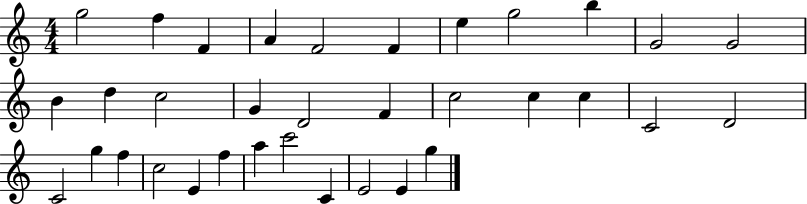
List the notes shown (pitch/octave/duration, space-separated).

G5/h F5/q F4/q A4/q F4/h F4/q E5/q G5/h B5/q G4/h G4/h B4/q D5/q C5/h G4/q D4/h F4/q C5/h C5/q C5/q C4/h D4/h C4/h G5/q F5/q C5/h E4/q F5/q A5/q C6/h C4/q E4/h E4/q G5/q